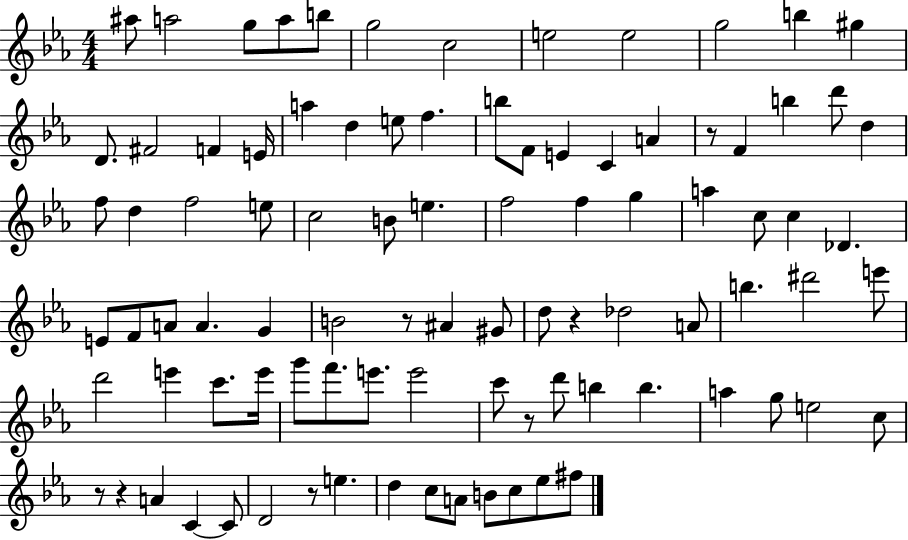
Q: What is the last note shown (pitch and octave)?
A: F#5